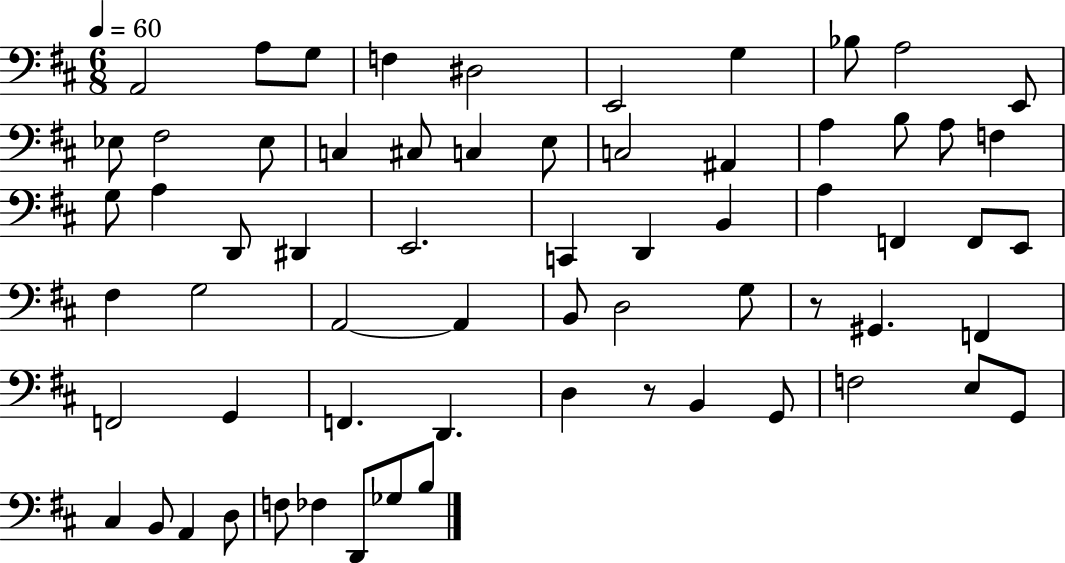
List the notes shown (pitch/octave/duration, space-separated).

A2/h A3/e G3/e F3/q D#3/h E2/h G3/q Bb3/e A3/h E2/e Eb3/e F#3/h Eb3/e C3/q C#3/e C3/q E3/e C3/h A#2/q A3/q B3/e A3/e F3/q G3/e A3/q D2/e D#2/q E2/h. C2/q D2/q B2/q A3/q F2/q F2/e E2/e F#3/q G3/h A2/h A2/q B2/e D3/h G3/e R/e G#2/q. F2/q F2/h G2/q F2/q. D2/q. D3/q R/e B2/q G2/e F3/h E3/e G2/e C#3/q B2/e A2/q D3/e F3/e Fb3/q D2/e Gb3/e B3/e